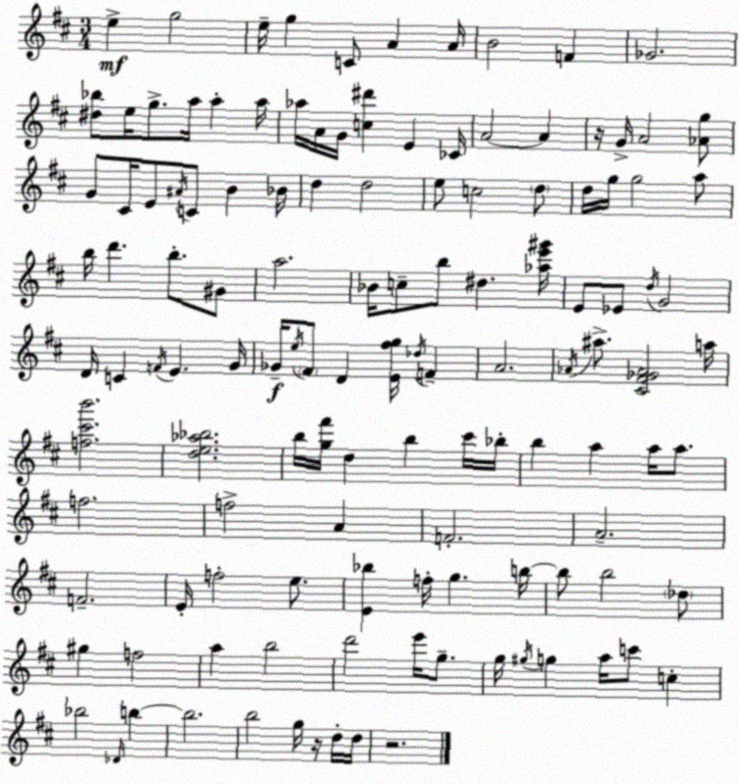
X:1
T:
M:3/4
L:1/8
K:D
!mf!!accent!e2 g4 | !tenuto!e/2 g2 =C A2 A/2 | B4 =F2 | _G6 |
[^d_b] e/2 !accent!g3/2 a/2 .a2 a/2 | _a/2 =A/2 G/2 [=c^d']2 E2 _C/2 | A4- A2 | z/2 !accent!G/2 A4 [_Ag] |
G C/2 E {/^A/2} =C B2 _B/2 | d2 d4 | e =c4 d | d/2 g/2 g4 a |
b/2 d'3 .b3/2 ^G | a6 | _B/2 !tenuto!=c =b ^d3 [_ae'^g']/2 | E _E {/d/2} G4 |
D/2 =C2 {/=F/2} E3 G/2 | !f!!tenuto!_G/2 {/e/2} F D2 [Ef=g]/2 {/_d/2} !tenuto!=F2 | A6 | {/_A/2} !accent!^a3/2 [CF_G_A]4 =a/2 |
[=fc'b']6 | [de_a_b]6 | b/2 [gf']/2 d2 b2 c'/2 ._b/2 | b2 a2 a/2 a3/2 |
=f6 | !accent!=f4 A2 | .=F6 | !tenuto!A6 |
!tenuto!=F6 | .E/2 .=f4 e3/2 | [E_b]2 .=f/2 g3 =b/2- | b b4 _d |
^g2 =f4 | a2 b4 | d'4 e'/2 !tenuto!g3/2 | g/2 {/^g/2} =g2 a/2 =c' .=c2 |
_b4 {_D/2} =b2- | b6 | b4 g/2 z/2 .d/2 d/2 | z6 |]